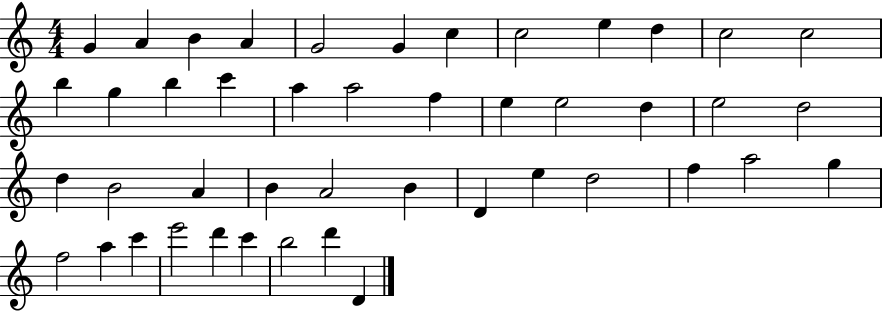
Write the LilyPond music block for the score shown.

{
  \clef treble
  \numericTimeSignature
  \time 4/4
  \key c \major
  g'4 a'4 b'4 a'4 | g'2 g'4 c''4 | c''2 e''4 d''4 | c''2 c''2 | \break b''4 g''4 b''4 c'''4 | a''4 a''2 f''4 | e''4 e''2 d''4 | e''2 d''2 | \break d''4 b'2 a'4 | b'4 a'2 b'4 | d'4 e''4 d''2 | f''4 a''2 g''4 | \break f''2 a''4 c'''4 | e'''2 d'''4 c'''4 | b''2 d'''4 d'4 | \bar "|."
}